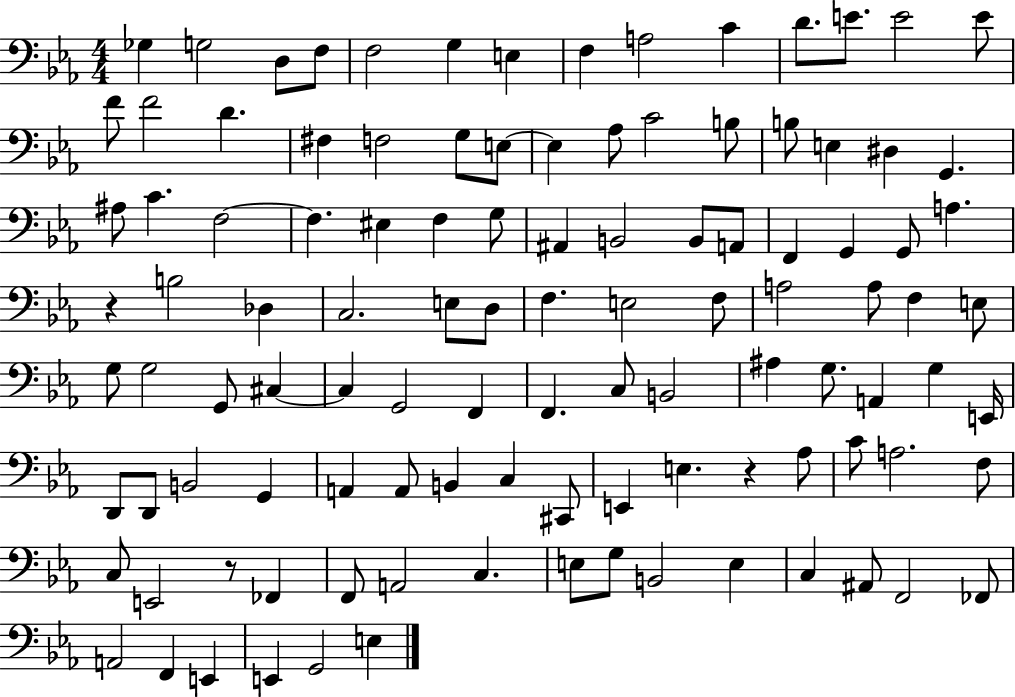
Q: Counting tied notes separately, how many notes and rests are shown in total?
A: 109